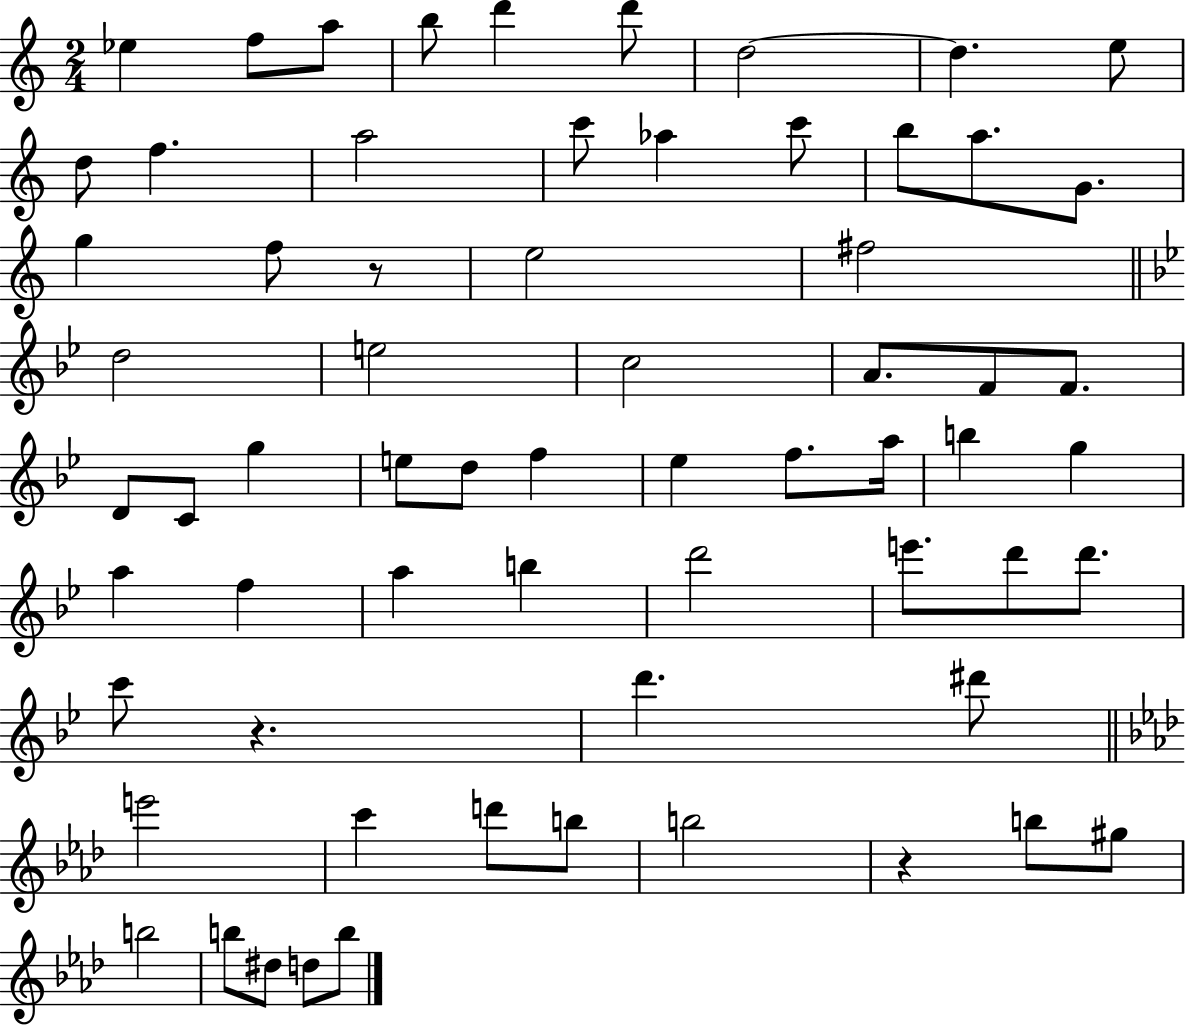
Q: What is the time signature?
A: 2/4